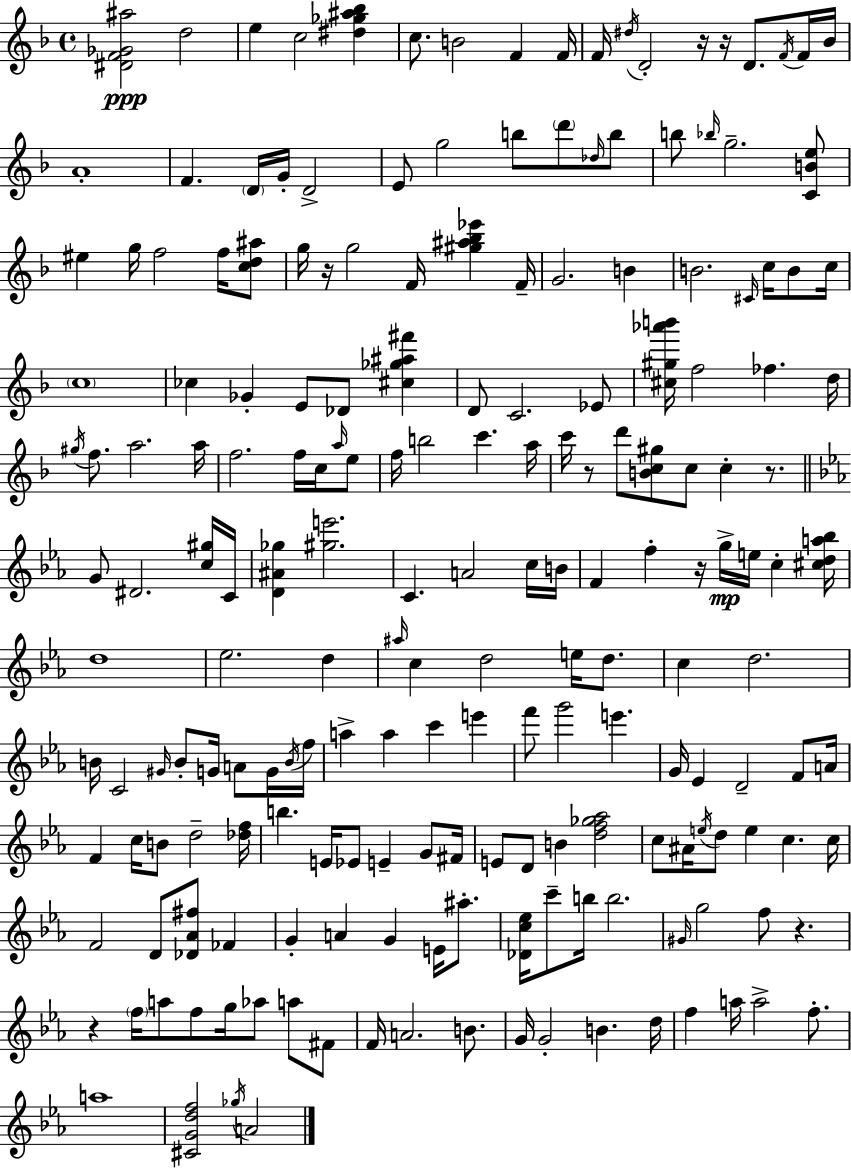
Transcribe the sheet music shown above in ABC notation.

X:1
T:
M:C
L:1/8
K:F
!ppp![^DF_G^a]4 =d4 | e2 c4 [^d_g^ab]2 | c3/2 =B4 F2 F/2 | F/2 {/^d/2} .=D4 z/2 z/2 =D3/2 {/F/2} F/2 B/2 |
.A8 | F3 D/2 .G/2 !accent!D4 | E g4 =b d' {_d/2} =b | =b {_b/2} !tenuto!g6 [C=Be] |
^e2 g/2 f4 f/2 [cd^a] | g/2 z/2 g4 F/2 [^g^ab_e']2 !tenuto!F/2 | G6 =B2 | =B6 {^C/2} =c/2 =B =c/2 |
c8 | _c2 ._G2 E _D [^c_g^a^f']2 | D C6 _E | [^c^g_a'=b']/2 f4 _f3 d/2 |
{/^g/2} f3/2 a6 a/2 | f6 f/2 c/2 {a/2} e | f/2 =b4 c'3 a/2 | c'/2 z d' [=Bc^g] c .c2 z3/2 ||
K:Cm
G ^D6 [c^g]/2 C/2 | [D^A_g]2 [^g=e']6 | C3 =A4 c/2 =B/2 | F2 .f2 z/2 !mp!!accent!g/2 =e/2 .c2 [^cd=ab]/2 |
d8 | e6 d2 | {^a/2} c2 d4 =e/2 d3/2 | c2 d6 |
=B/2 C4 {^G/2} .=B =G/2 =A =G/2 {/=B/2} f/2 | !accent!=a2 =a2 c'2 =e'2 | f' g'4 =e'3 | G/2 E2 !tenuto!D4 F =A/2 |
F2 c/2 =B !tenuto!d4 [_df]/2 | =b3 =E/2 _E !tenuto!=E2 G ^F/2 | =E D =B2 [df_ga]4 | c ^A/2 {/=e/2} d =e2 c3 c/2 |
F4 D [_DA^f] _F2 | .G2 =A2 G2 =E/2 .^a3/2 | [_Dce]/2 !tenuto!c' =b/2 =b6 | {^G/2} =g4 f z3 |
z2 f/2 =a f g/2 _a =a ^F | F/2 =A6 =B3/2 | G/2 .G4 =B3 d/2 | f2 =a/2 !accent!=a4 .f3/2 |
=a8 | [^CGdf]4 {/_g/2} =A4 |]